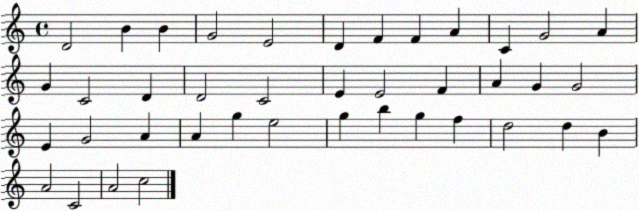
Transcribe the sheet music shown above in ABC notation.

X:1
T:
M:C
L:1/8
K:C
D4 B2 B2 | G4 E4 | D2 F2 F2 A2 | C2 G4 A2 |
G2 C4 D2 | D4 C4 | E2 E4 F2 | A2 G2 G4 |
E2 G4 A2 | A2 g2 e4 | g2 b2 g2 f2 | d4 d2 B2 |
A4 C4 | A4 c4 |]